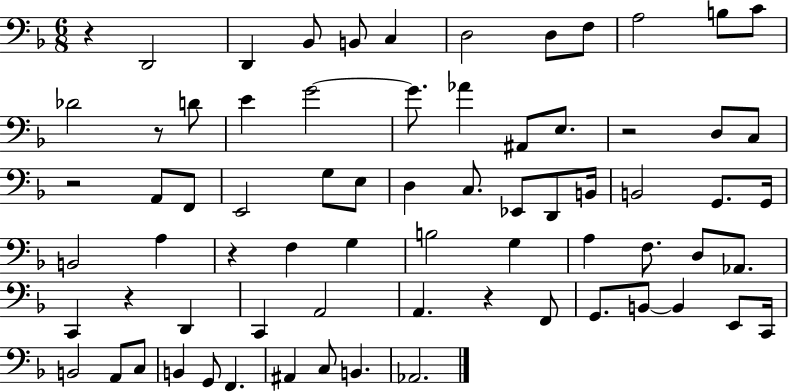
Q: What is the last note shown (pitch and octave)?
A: Ab2